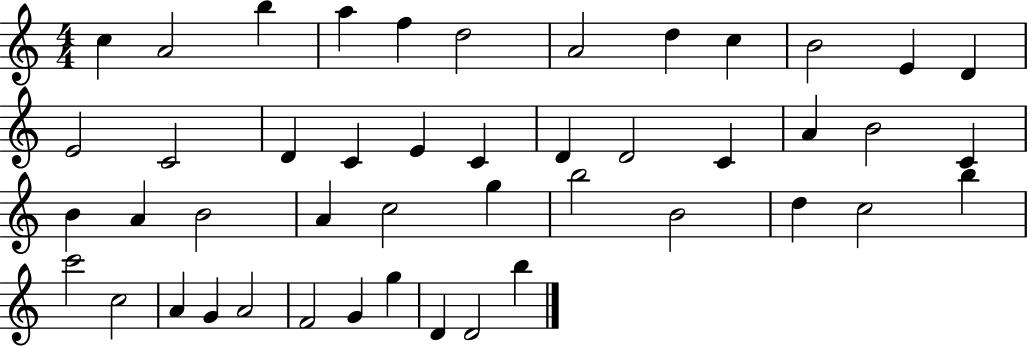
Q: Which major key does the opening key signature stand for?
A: C major